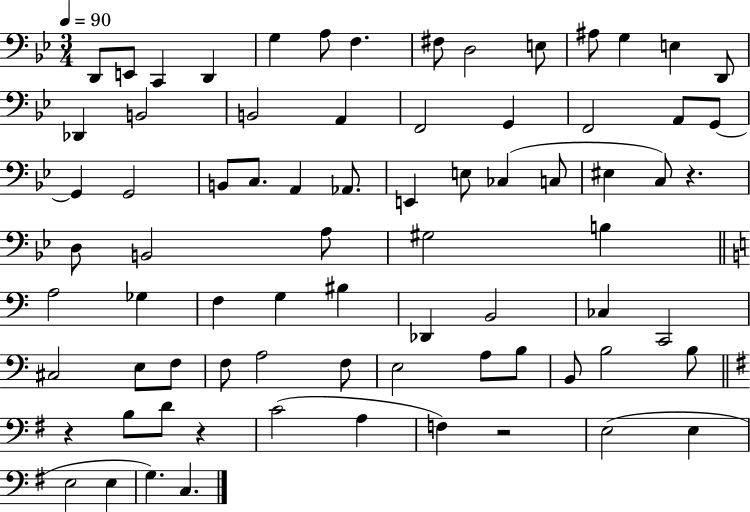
X:1
T:
M:3/4
L:1/8
Q:1/4=90
K:Bb clef=bass
D,, =E,, C,,2 D,,2 | G,2 A, F,3 | ^F, D,4 =E, | ^A, G,2 =E,2 D,, |
_D,,2 =B,,4 | =B,,4 A,,2 | F,,4 G,,2 | F,,4 A,, G,,- |
G,,2 G,,4 | =B,, C,3/2 A,,2 _A,,3/2 | =E,,2 =E, (_C,2 =C, | ^E,2 C,) z3 |
D, =B,,4 A, | ^G,4 =B,2 ||
K:Am clef=bass
A,4 _G,2 | F,2 G,2 ^B,2 | _D,,2 B,,4 | _C,2 =C,,4 |
^C,4 E, F, | F, A,4 F, | E,4 A, B, | B,, B,4 B, ||
K:G clef=bass
z2 B, D z2 | (C4 A,2 | =F,2) z4 | (E,4 E,2 |
E,4 E,2 | G,3) C,3 |]